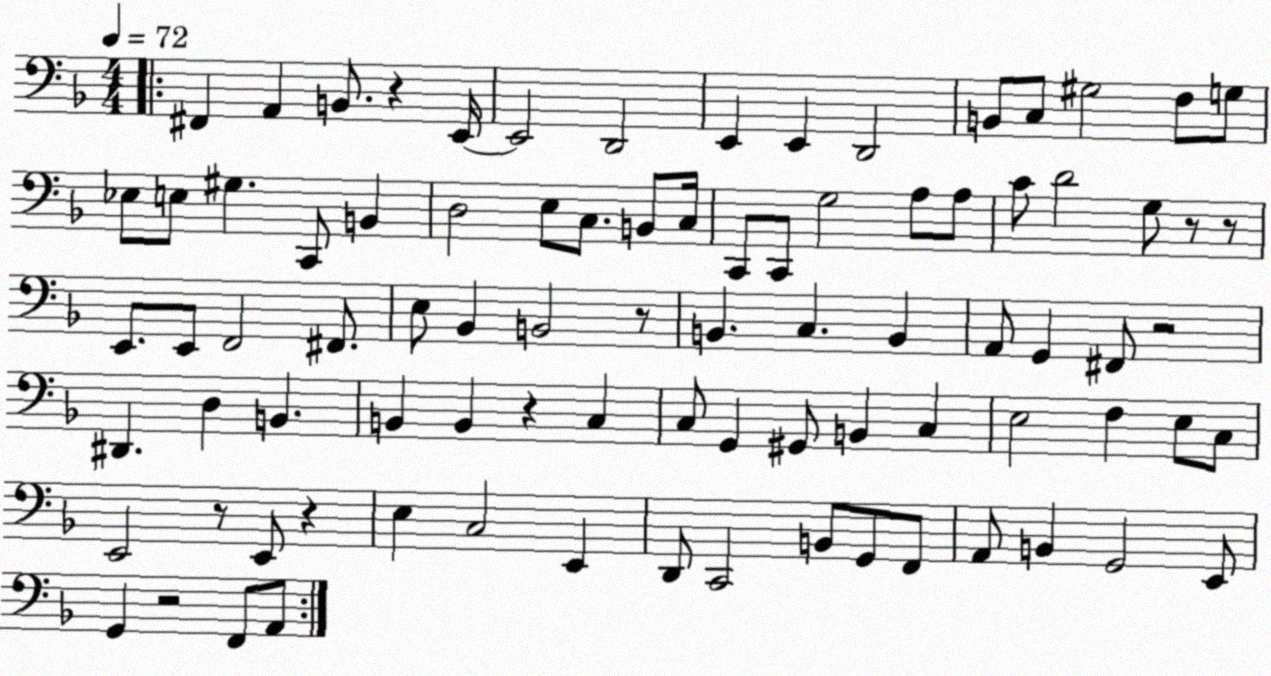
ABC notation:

X:1
T:
M:4/4
L:1/8
Q:1/4=72
K:F clef=bass
|: ^F,,2 A,,2 =B,,3/2 z2 E,,/2- | E,,4 D,,4 | E,,2 E,,2 D,,4 | =B,, C, ^G,4 F, =G, |
_E, =E, ^G,3 C,, =B,,2 | D,4 E, C,3/2 =B,, C,/2 | C,, C,, G,4 A, A, | C D4 G, z z |
E,,3/2 E,, F,,4 ^F,,3/2 | E, B,,2 =B,,4 z | =B,,3 C,3 =B,,2 | A,, G,,2 ^F,, z4 |
^D,,3 =D,2 =B,,3 | =B,,2 =B,,2 z2 C,2 | C, G,,2 ^G,, =B,,2 C,2 | E,4 F,2 E, C, |
E,,4 z E,, z2 | E,2 C,4 E,,2 | D,, C,,4 =B,, G,, F,, | A,, =B,,2 G,,4 E,, |
G,,2 z4 F,, A,, :|